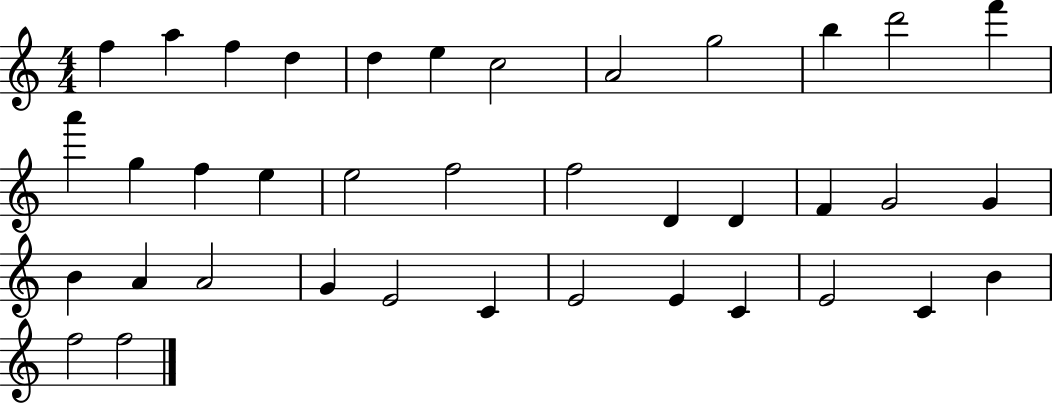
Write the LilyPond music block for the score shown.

{
  \clef treble
  \numericTimeSignature
  \time 4/4
  \key c \major
  f''4 a''4 f''4 d''4 | d''4 e''4 c''2 | a'2 g''2 | b''4 d'''2 f'''4 | \break a'''4 g''4 f''4 e''4 | e''2 f''2 | f''2 d'4 d'4 | f'4 g'2 g'4 | \break b'4 a'4 a'2 | g'4 e'2 c'4 | e'2 e'4 c'4 | e'2 c'4 b'4 | \break f''2 f''2 | \bar "|."
}